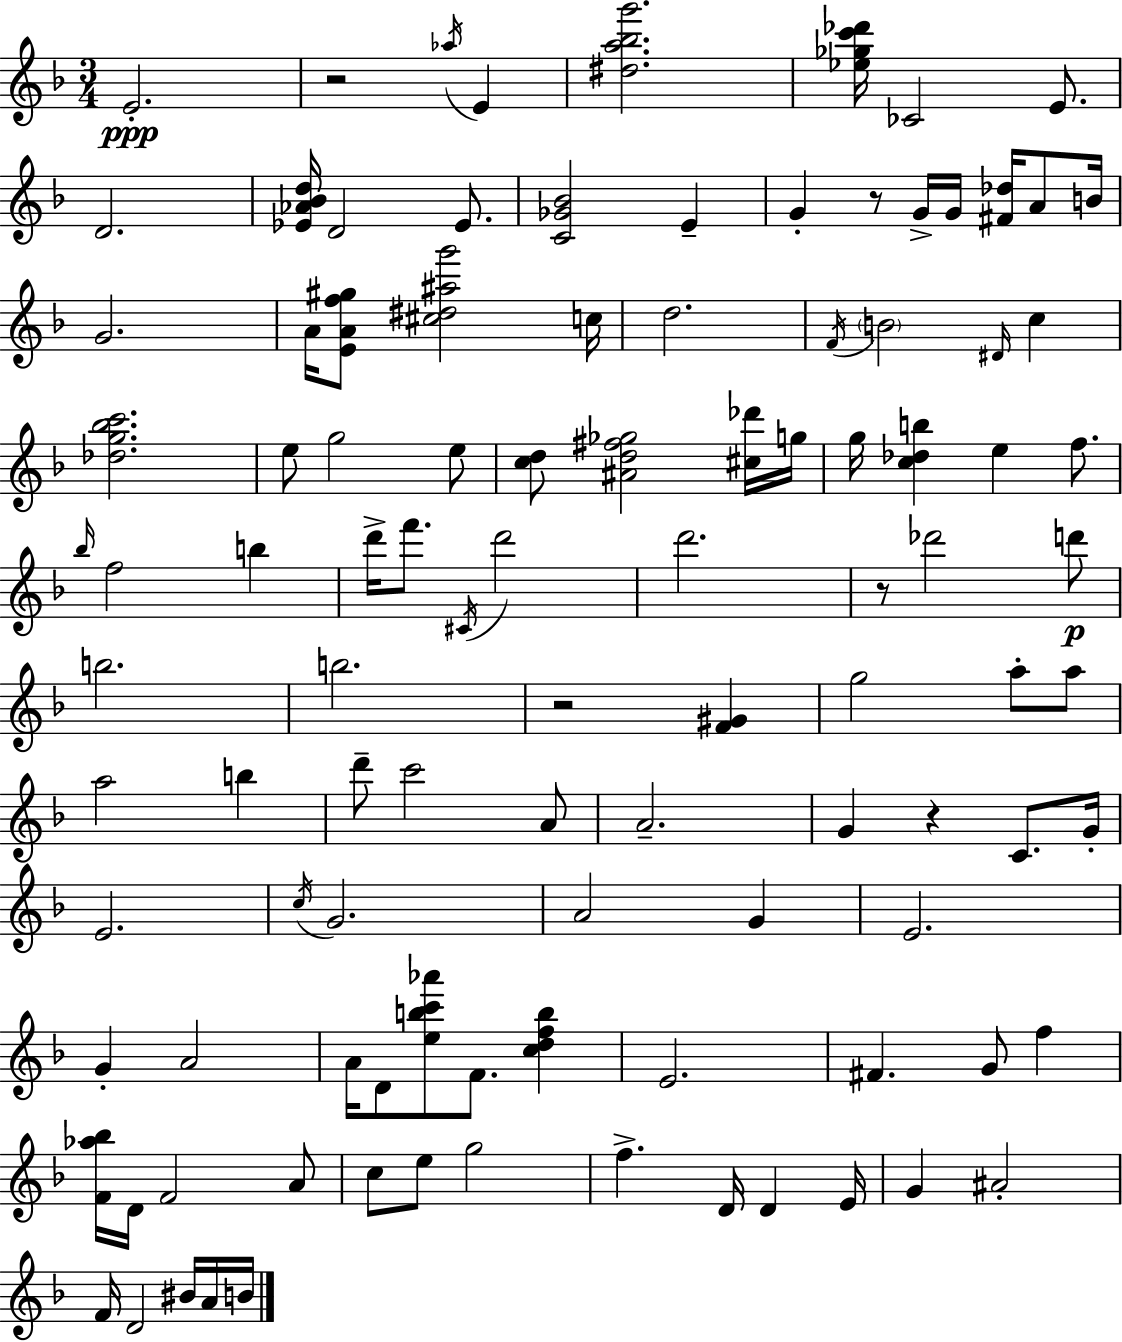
X:1
T:
M:3/4
L:1/8
K:Dm
!ppp!.E6 | z4 {/_a/2} E2 | [^dabg']6 | [_e_gc'_d']/2 _C4 =E3/2 |
D6 | [_E_ABd]/2 D4 _E3/2 | [C_GB]4 !tenuto!E2 | .G2 z !accent!G/2 G/2 [^F_d]/2 A =B/2 |
G6 | A/2 [EAf^g] [^c^d^a=g']4 =c/2 | d6 | {/F/2} =B4 {^D/2} c2 |
[_dgbc']6 | e g4 e | [cd] [^Ad^f_g]4 [^c_d']/2 =g/2 | g/2 [c_d=b]2 e2 f3/2 |
{b/2} f4 =b2 | !accent!d'/2 f'3/2 {/^C/2} d'4 | d'6 | z _d'4 !p!=d' |
=b6 | =b6 | z4 [F^G]2 | g4 .a a |
a4 =b2 | !tenuto!d' c'4 A | !tenuto!A6 | G2 z2 C3/2 .G/2 |
E6 | {/c/2} G6 | A4 G2 | E6 |
.G2 A4 | A/2 D [e=bc'_a'] F3/2 [cdf=b]2 | E6 | ^F3 G =f2 |
[F_ab]/2 D/2 F4 =A | c e g4 | !accent!f3 D/2 D2 E/2 | G2 .^A4 |
F/2 D4 ^B/2 A/2 =B/2 |]